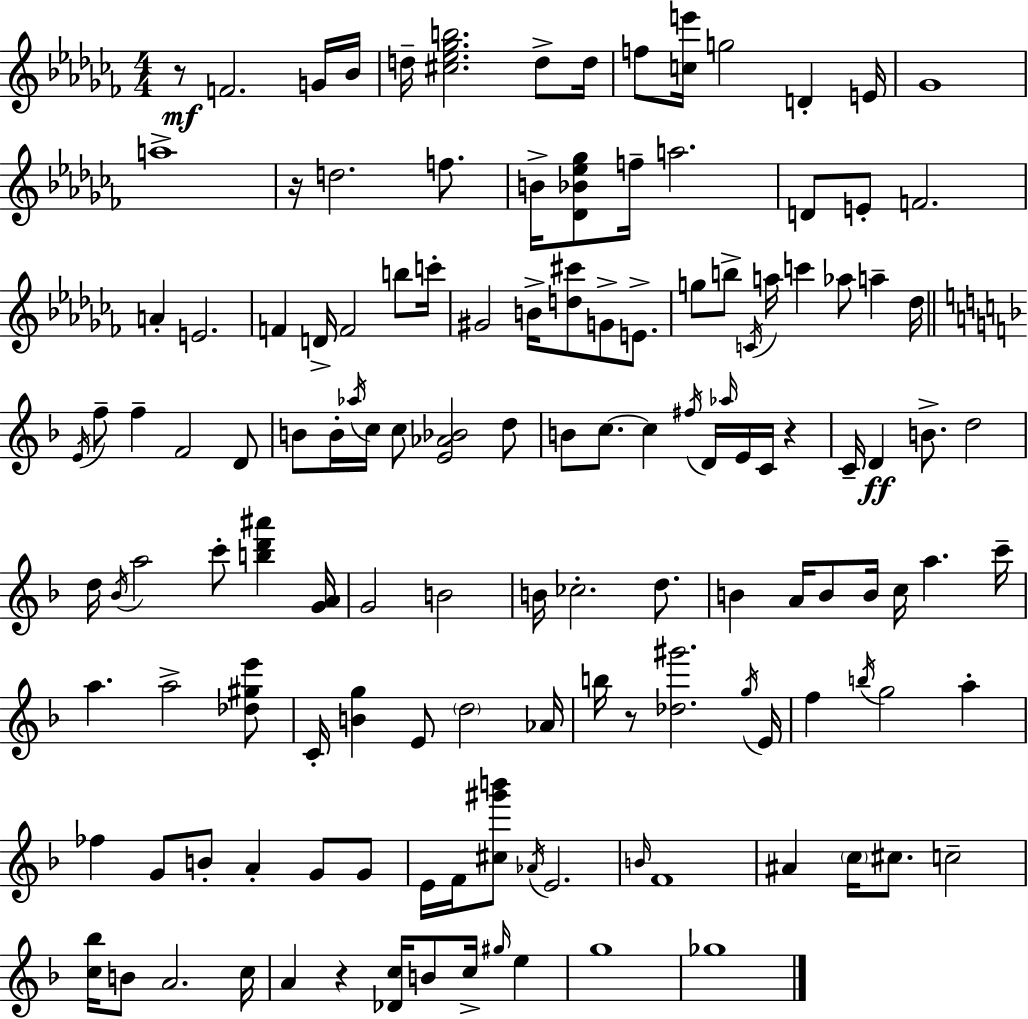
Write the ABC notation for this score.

X:1
T:
M:4/4
L:1/8
K:Abm
!mf!z =F6 =G/2 B/2 | !tenuto!=d/2 [^ceg=b]6 !accent!=d =d/2 | =f [=c=e']/2 =g4 .=D2 =E/2 | G8 |
!accent!=a8 | z/2 =d6 =f3/2 | !accent!=B/2 [D_Beg] !tenuto!=f/2 =a6 | =D .=E =F6 |
.=A2 =E6 | =F2 !accent!=D/2 =F4 =b .=c'/2 | ^G4 !accent!=B/2 [=d^c'] !accent!=G !accent!=E3/2 | =g !accent!=b {/=C/2} =a/2 =c'2 _a !tenuto!=a2 d/2 ||
K:F
{/E/2} !tenuto!f !tenuto!f2 F4 D | =B .=B/2 {/_a/2} c/2 c [E_A_B]4 d | =B c3/2- c2 {/^f/2} D/2 {_a/2} E/2 C/2 z2 | !tenuto!C/2 !ff!D2 !accent!=B3/2 d4 |
d/2 {/B/2} a4 .c' [=bd'^a']2 [G=A]/2 | G4 =B4 | =B/2 ._c6 d3/2 | =B2 A/2 =B =B/2 c/2 a3 !tenuto!c'/2 |
a3 !accent!a4 [_d^ge'] | .C/2 [=Bg]2 E d4 _A/2 | =b/2 z [_d^g']6 {/=g/2} E/2 | f2 {/=b/2} g4 .a2 |
_f2 G .=B .A2 G G | E/2 F/2 [^c^g'=b'] {/_A/2} E6 | {=B/2} F8 | ^A2 c/2 ^c3/2 !tenuto!=c4 |
[cb]/2 =B A6 c/2 | A2 z2 [_Dc]/2 =B !accent!c/2 {^g/2} e2 | g8 | _g8 |]